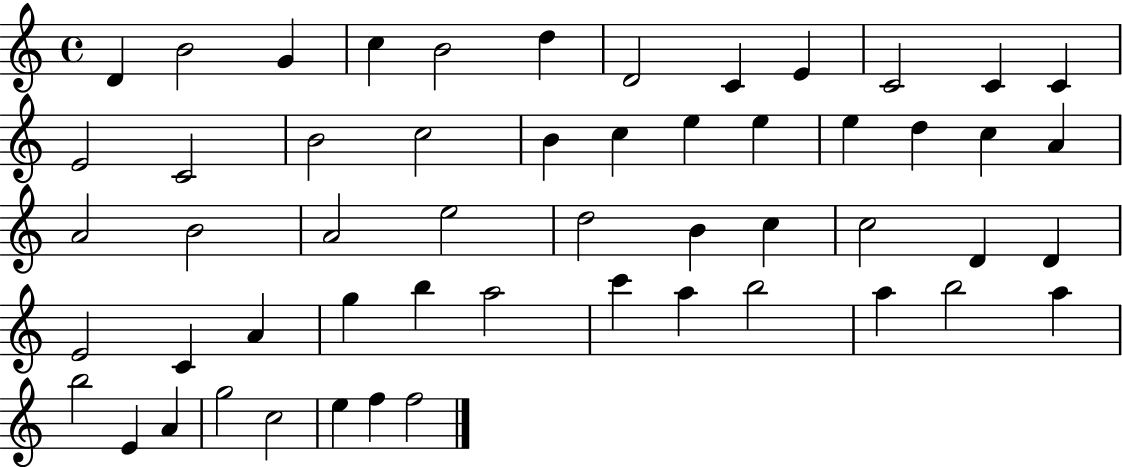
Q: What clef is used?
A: treble